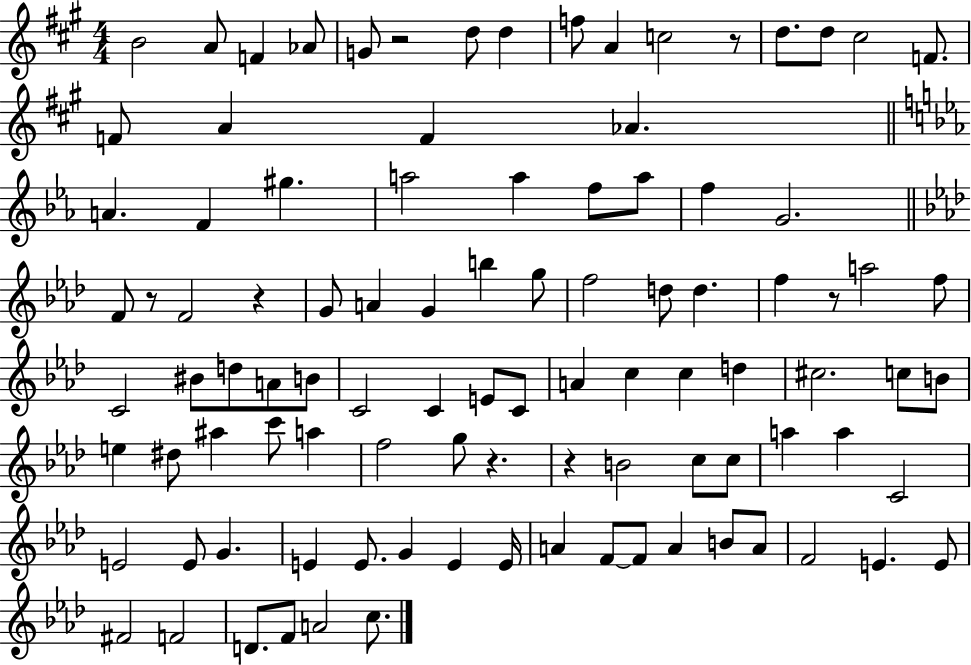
B4/h A4/e F4/q Ab4/e G4/e R/h D5/e D5/q F5/e A4/q C5/h R/e D5/e. D5/e C#5/h F4/e. F4/e A4/q F4/q Ab4/q. A4/q. F4/q G#5/q. A5/h A5/q F5/e A5/e F5/q G4/h. F4/e R/e F4/h R/q G4/e A4/q G4/q B5/q G5/e F5/h D5/e D5/q. F5/q R/e A5/h F5/e C4/h B#4/e D5/e A4/e B4/e C4/h C4/q E4/e C4/e A4/q C5/q C5/q D5/q C#5/h. C5/e B4/e E5/q D#5/e A#5/q C6/e A5/q F5/h G5/e R/q. R/q B4/h C5/e C5/e A5/q A5/q C4/h E4/h E4/e G4/q. E4/q E4/e. G4/q E4/q E4/s A4/q F4/e F4/e A4/q B4/e A4/e F4/h E4/q. E4/e F#4/h F4/h D4/e. F4/e A4/h C5/e.